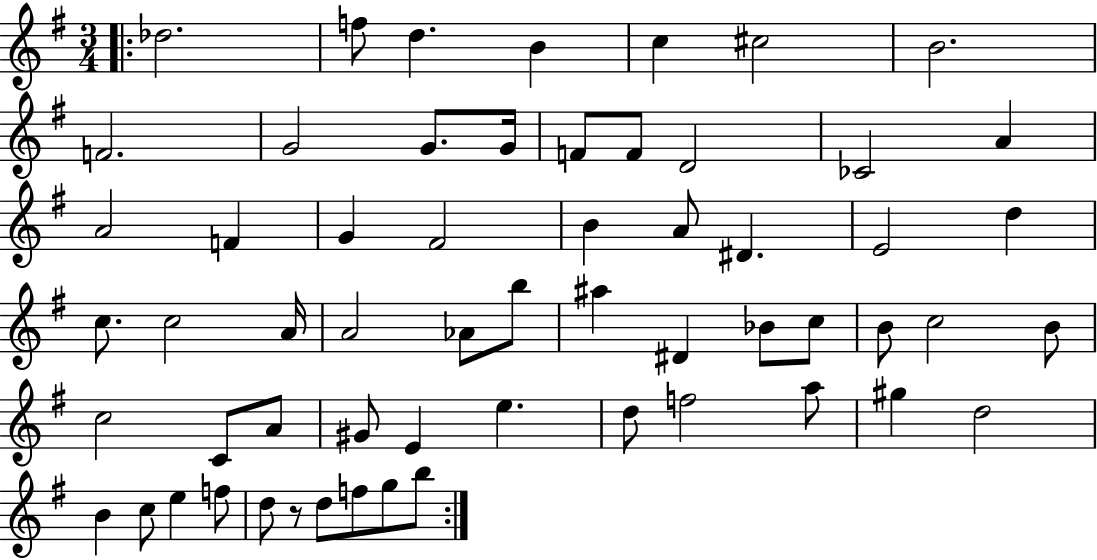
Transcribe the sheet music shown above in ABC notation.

X:1
T:
M:3/4
L:1/8
K:G
|: _d6 | =f d3 B2 | c2 ^c4 | B6 |
=F6 | G4 G3/2 G/2 | =F =F D4 | _C4 A2 |
A4 =F2 | G2 F4 | B2 A ^D3 | E4 d2 |
c3/2 c4 A/2 | A4 _A b | ^a2 ^D2 _B c | B c4 B |
c4 C A | ^G E2 e3 | d =f4 a | ^g2 d4 |
B2 c e2 =f | d z d =f g b :|